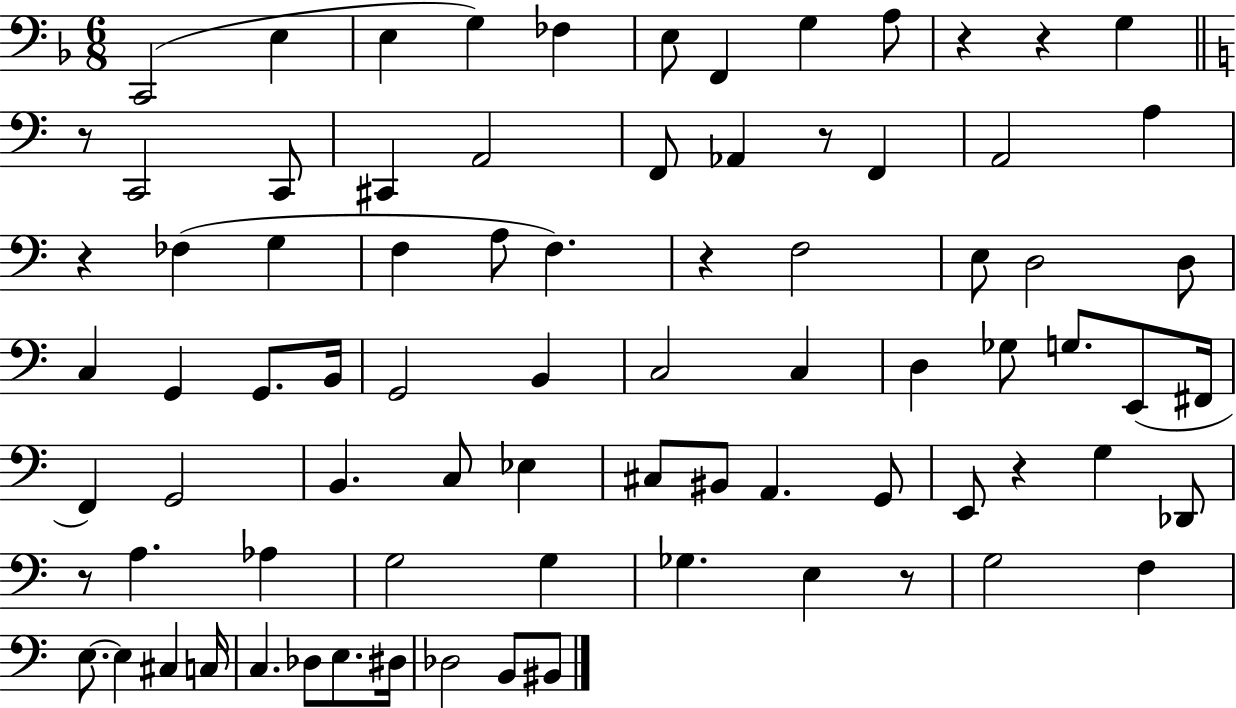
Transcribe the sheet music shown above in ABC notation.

X:1
T:
M:6/8
L:1/8
K:F clef=bass
(C,,4 E,2 | E,2 G,2) _F,2 | E, F,,2 G,2 A, | z2 z2 G,2 ||
K:C clef=bass
z C,,4 C,, | ^C,,2 A,,4 | F,, _A,,2 z F,,2 | A,,4 A,2 |
z2 (_F,2 G,2 | F,2 A, F,3) | z2 F,4 | E, D,4 D, |
C,2 G,,2 G,,3/2 B,,/2 | G,,4 B,,2 | C,4 C,2 | D,2 _G, =G,3/2 (E,, ^F,,/2 |
F,,2) G,,4 | B,,3 C, _E,2 | ^C, ^B,, A,,3 G,, | E,, z2 G,2 _D,, |
z A,3 _A,2 | G,4 G,2 | _G,3 E,2 z | G,4 F,2 |
E,3/2- E,2 ^C,2 =C,/2 | C,3 _D, E,3/2 ^D,/2 | _D,4 B,, ^B,, |]